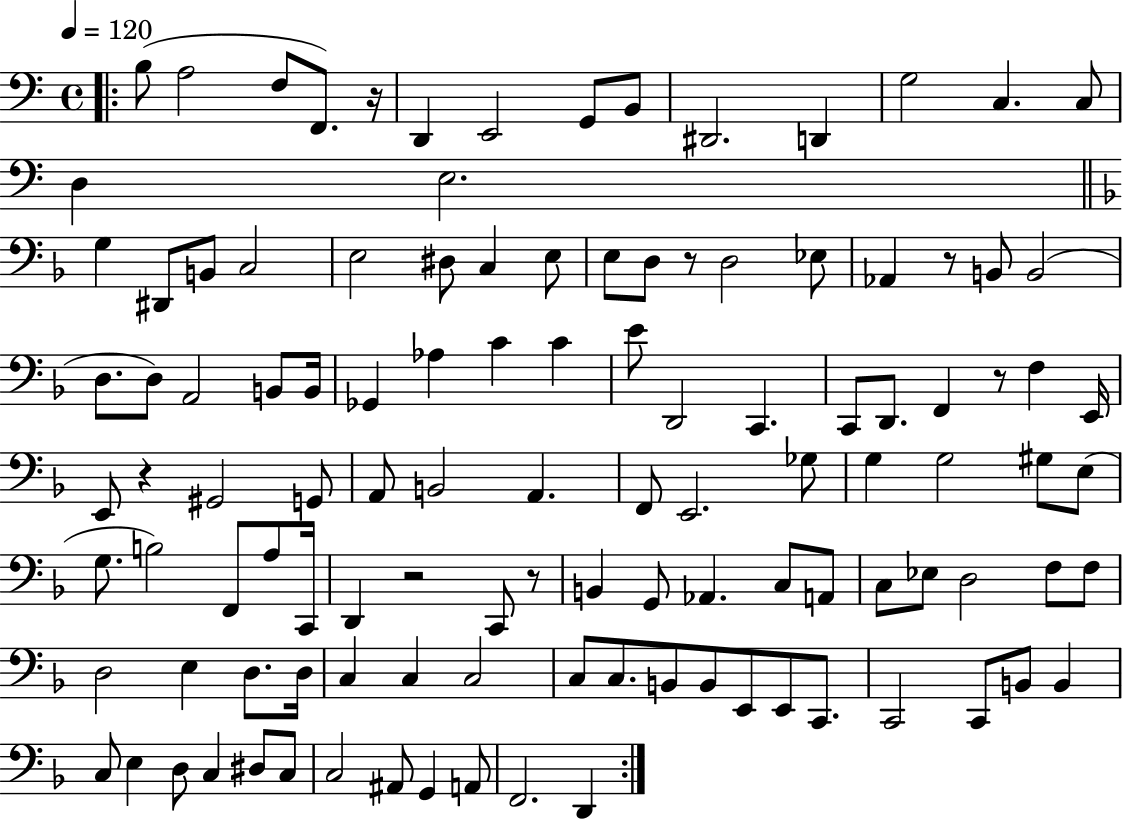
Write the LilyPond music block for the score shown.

{
  \clef bass
  \time 4/4
  \defaultTimeSignature
  \key c \major
  \tempo 4 = 120
  \repeat volta 2 { \bar ".|:" b8( a2 f8 f,8.) r16 | d,4 e,2 g,8 b,8 | dis,2. d,4 | g2 c4. c8 | \break d4 e2. | \bar "||" \break \key d \minor g4 dis,8 b,8 c2 | e2 dis8 c4 e8 | e8 d8 r8 d2 ees8 | aes,4 r8 b,8 b,2( | \break d8. d8) a,2 b,8 b,16 | ges,4 aes4 c'4 c'4 | e'8 d,2 c,4. | c,8 d,8. f,4 r8 f4 e,16 | \break e,8 r4 gis,2 g,8 | a,8 b,2 a,4. | f,8 e,2. ges8 | g4 g2 gis8 e8( | \break g8. b2) f,8 a8 c,16 | d,4 r2 c,8 r8 | b,4 g,8 aes,4. c8 a,8 | c8 ees8 d2 f8 f8 | \break d2 e4 d8. d16 | c4 c4 c2 | c8 c8. b,8 b,8 e,8 e,8 c,8. | c,2 c,8 b,8 b,4 | \break c8 e4 d8 c4 dis8 c8 | c2 ais,8 g,4 a,8 | f,2. d,4 | }
}